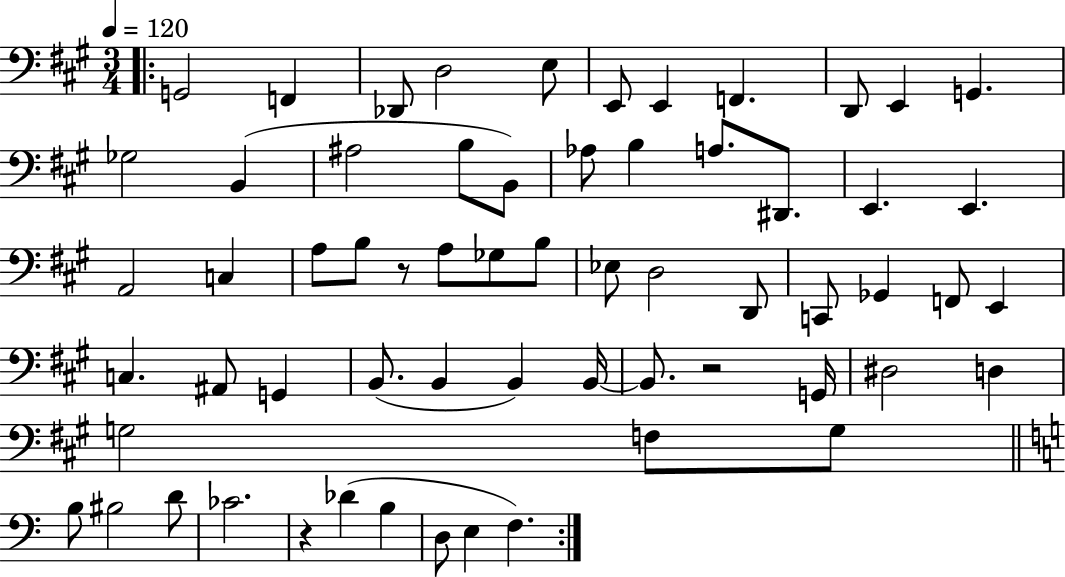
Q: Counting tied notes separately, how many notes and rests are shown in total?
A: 62